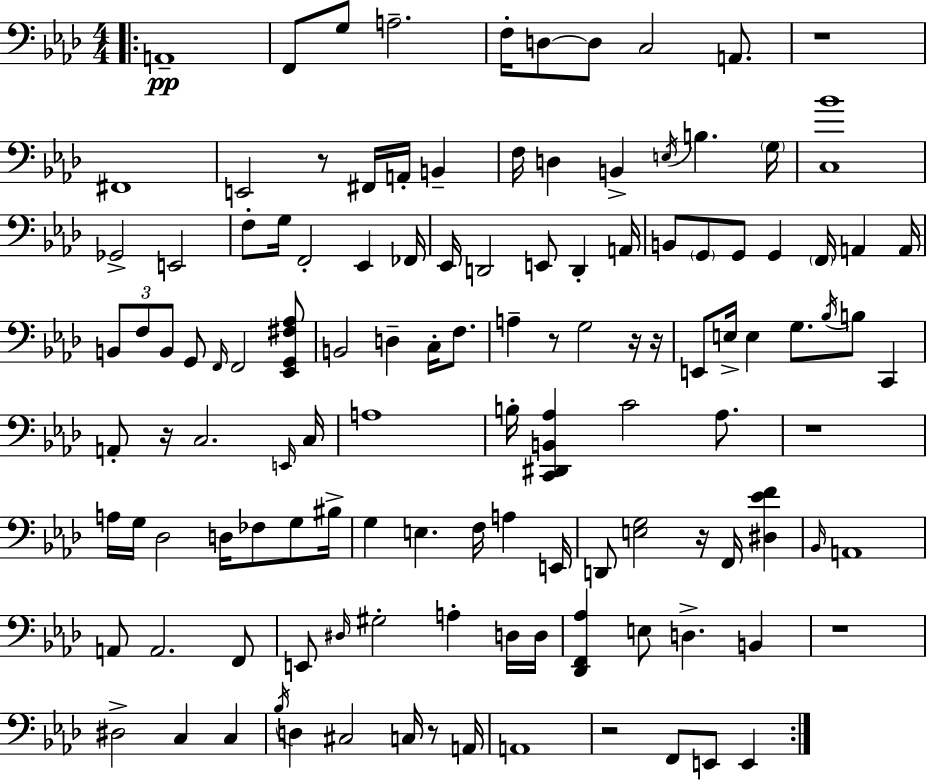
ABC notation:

X:1
T:
M:4/4
L:1/8
K:Fm clef=bass
|: !pp!!tenuto!=A,,8 | F,, G, !tenuto!=A,6 | .F,/2 =D,- =D, C,4 =A,,3/2 | z8 |
^F,,8 | =E,,4 z ^F,,/2 .=A,,/2 !tenuto!=B,,2 | F,/2 =D,2 !accent!=B,,2 {/=E,/2} =B,3 G,/2 | [C,B]8 |
!accent!_G,,4 =E,,4 | .F, G,/2 .F,,4 E,,2 _F,,/2 | E,,/2 =D,,4 =E,, .=D,,2 =A,,/2 | =B,, G,, G,, G,,2 F,,/2 =A,,2 =A,,/2 |
(3=B,, F, =B,, G,, {F,,/2} F,,4 [E,,G,,^F,A,] | =B,,4 !tenuto!=D,2 .C,/2 F,3/2 | !tenuto!=A,2 z G,4 z/2 z/2 | =E,, !accent!=E,/2 =E,2 G,3/2 {/B,/2} =B, C,,2 |
.=A,, z/2 C,6 {=E,,/2} C,/2 | =A,8 | .=B,/2 [C,,^D,,=B,,A,]2 C4 A,3/2 | z8 |
=A,/2 G,/2 D,4 =D,/2 _F, G, !accent!^B,/2 | G,2 =E,3 F,/2 =A,2 =E,,/2 | =D,, [=E,G,]4 z/2 F,,/2 [^D,_EF]2 | {B,,/2} =A,,8 |
=A,, =A,,6 F,, | =E,, {^D,/2} .^G,4 .=A,2 =D,/2 =D,/2 | [D,,F,,A,]2 =E, !accent!=D,3 =B,,2 | z8 |
!accent!^D,4 C,2 C,2 | {/B,/2} =D,2 ^C,4 =C,/2 z =A,,/2 | =A,,8 | z4 F,, =E,, =E,,2 :|